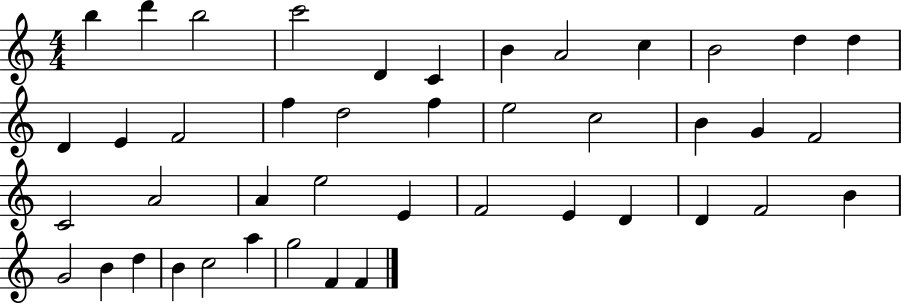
{
  \clef treble
  \numericTimeSignature
  \time 4/4
  \key c \major
  b''4 d'''4 b''2 | c'''2 d'4 c'4 | b'4 a'2 c''4 | b'2 d''4 d''4 | \break d'4 e'4 f'2 | f''4 d''2 f''4 | e''2 c''2 | b'4 g'4 f'2 | \break c'2 a'2 | a'4 e''2 e'4 | f'2 e'4 d'4 | d'4 f'2 b'4 | \break g'2 b'4 d''4 | b'4 c''2 a''4 | g''2 f'4 f'4 | \bar "|."
}